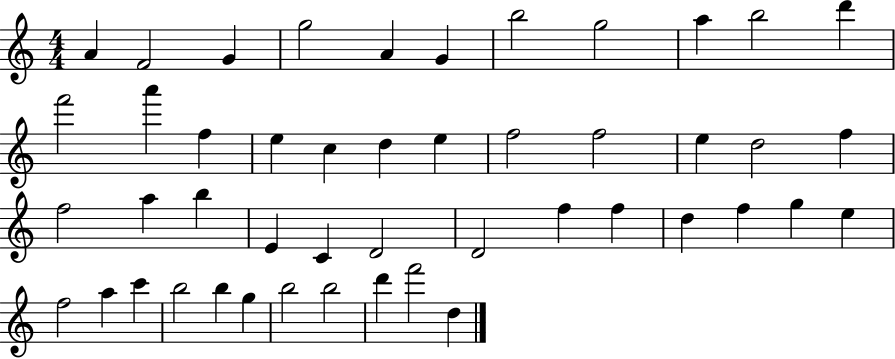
{
  \clef treble
  \numericTimeSignature
  \time 4/4
  \key c \major
  a'4 f'2 g'4 | g''2 a'4 g'4 | b''2 g''2 | a''4 b''2 d'''4 | \break f'''2 a'''4 f''4 | e''4 c''4 d''4 e''4 | f''2 f''2 | e''4 d''2 f''4 | \break f''2 a''4 b''4 | e'4 c'4 d'2 | d'2 f''4 f''4 | d''4 f''4 g''4 e''4 | \break f''2 a''4 c'''4 | b''2 b''4 g''4 | b''2 b''2 | d'''4 f'''2 d''4 | \break \bar "|."
}